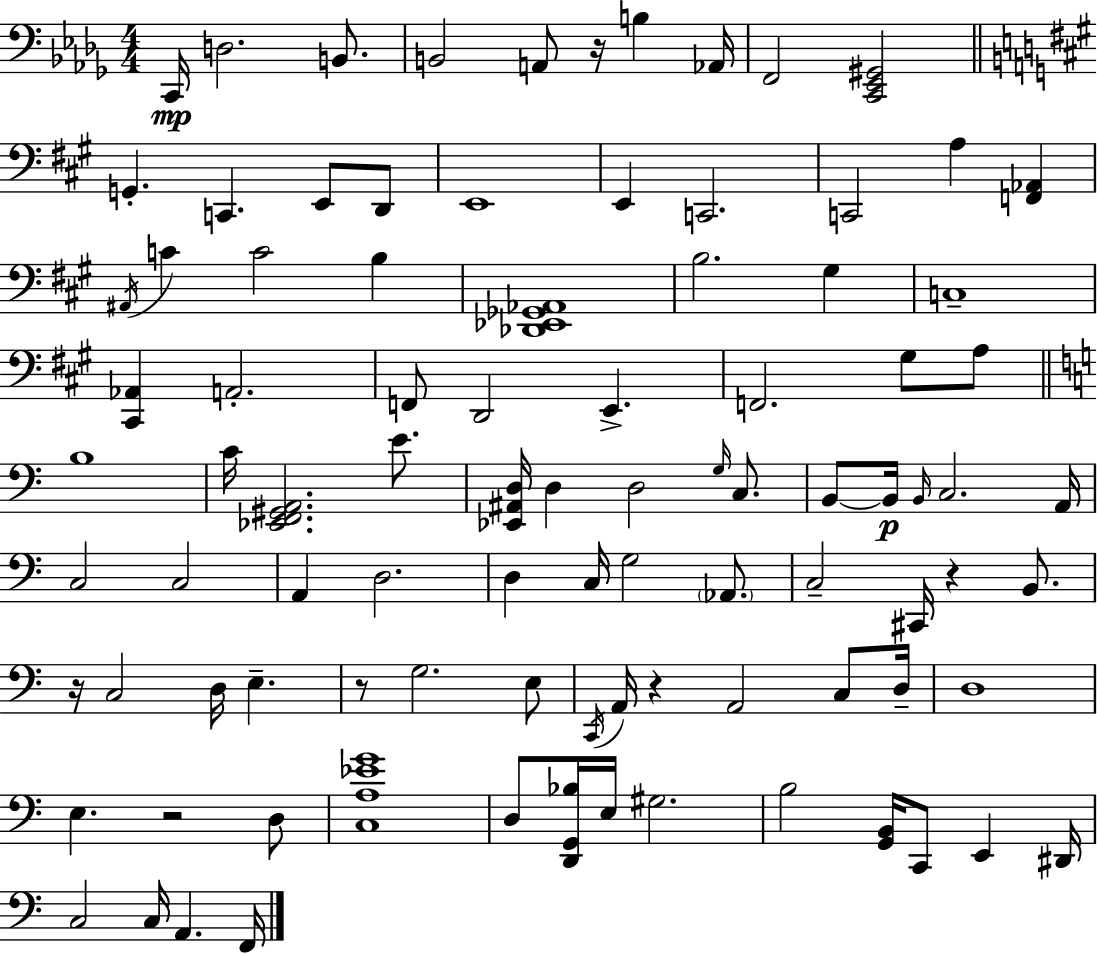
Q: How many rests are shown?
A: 6